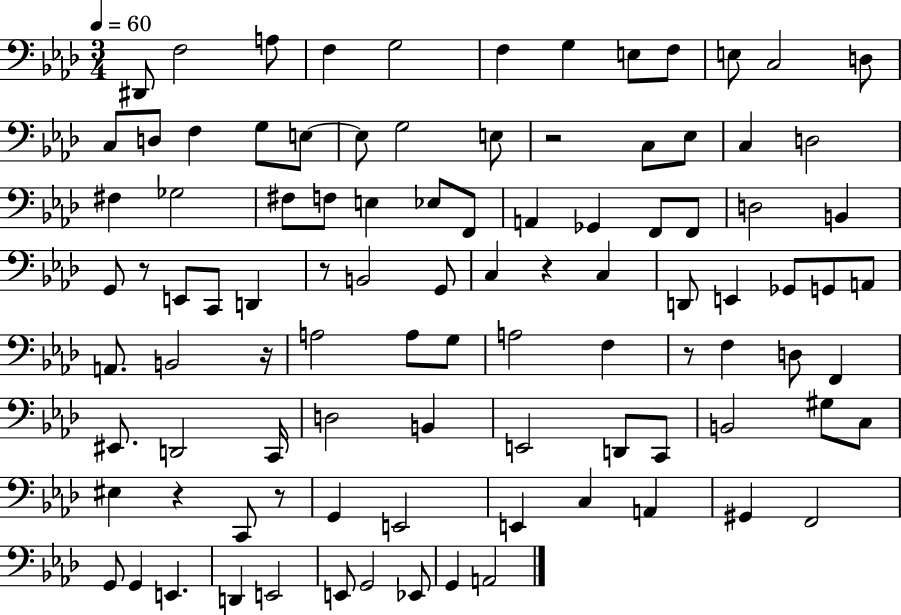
D#2/e F3/h A3/e F3/q G3/h F3/q G3/q E3/e F3/e E3/e C3/h D3/e C3/e D3/e F3/q G3/e E3/e E3/e G3/h E3/e R/h C3/e Eb3/e C3/q D3/h F#3/q Gb3/h F#3/e F3/e E3/q Eb3/e F2/e A2/q Gb2/q F2/e F2/e D3/h B2/q G2/e R/e E2/e C2/e D2/q R/e B2/h G2/e C3/q R/q C3/q D2/e E2/q Gb2/e G2/e A2/e A2/e. B2/h R/s A3/h A3/e G3/e A3/h F3/q R/e F3/q D3/e F2/q E#2/e. D2/h C2/s D3/h B2/q E2/h D2/e C2/e B2/h G#3/e C3/e E#3/q R/q C2/e R/e G2/q E2/h E2/q C3/q A2/q G#2/q F2/h G2/e G2/q E2/q. D2/q E2/h E2/e G2/h Eb2/e G2/q A2/h